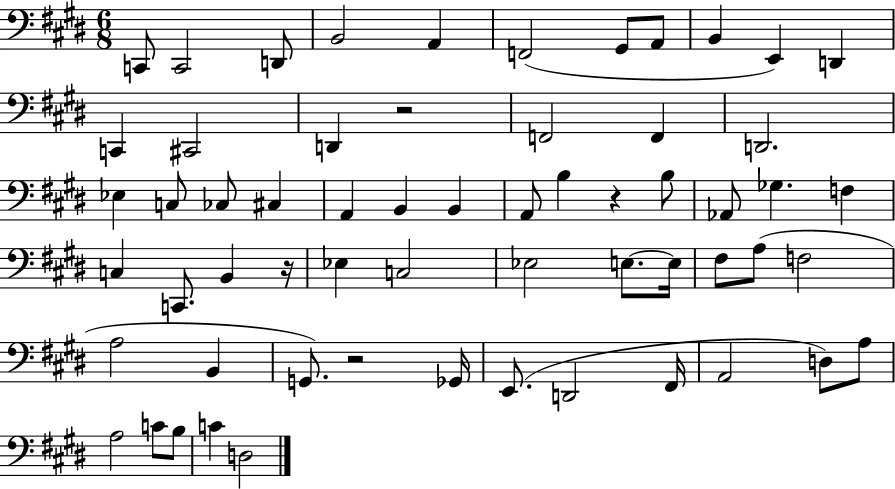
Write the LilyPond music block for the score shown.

{
  \clef bass
  \numericTimeSignature
  \time 6/8
  \key e \major
  c,8 c,2 d,8 | b,2 a,4 | f,2( gis,8 a,8 | b,4 e,4) d,4 | \break c,4 cis,2 | d,4 r2 | f,2 f,4 | d,2. | \break ees4 c8 ces8 cis4 | a,4 b,4 b,4 | a,8 b4 r4 b8 | aes,8 ges4. f4 | \break c4 c,8. b,4 r16 | ees4 c2 | ees2 e8.~ e16 | fis8 a8( f2 | \break a2 b,4 | g,8.) r2 ges,16 | e,8.( d,2 fis,16 | a,2 d8) a8 | \break a2 c'8 b8 | c'4 d2 | \bar "|."
}